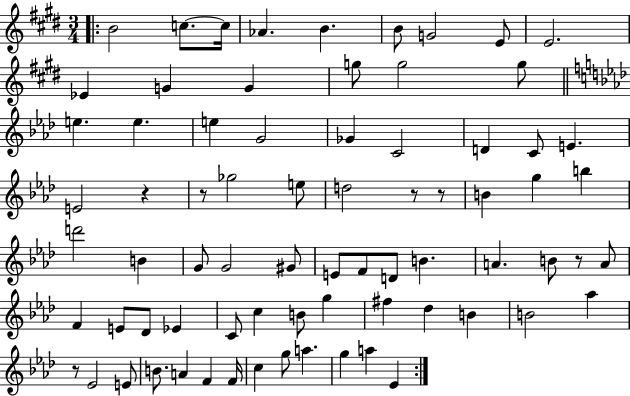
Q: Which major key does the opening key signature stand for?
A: E major